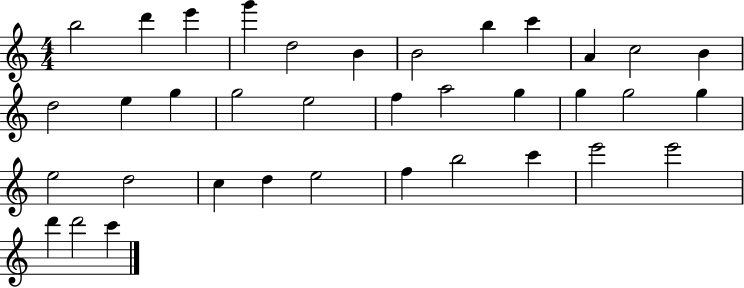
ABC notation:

X:1
T:
M:4/4
L:1/8
K:C
b4 d'2 e'2 | g'2 d4 B2 | B4 b2 c'2 | A2 c4 B2 |
d4 e2 g2 | g4 e4 | f2 a4 g2 | g2 g4 g2 |
e4 d4 | c2 d2 e4 | f2 b4 c'2 | e'4 e'4 |
d'2 d'4 c'2 |]